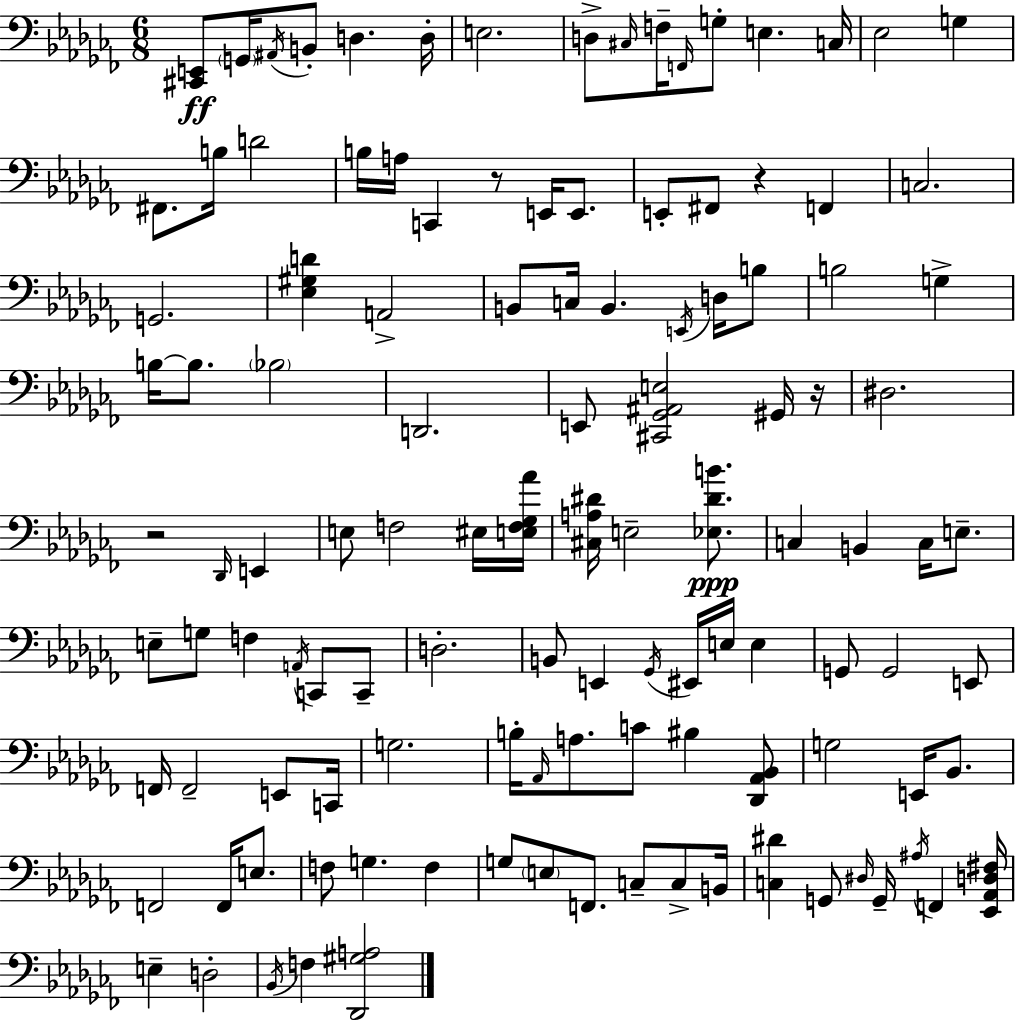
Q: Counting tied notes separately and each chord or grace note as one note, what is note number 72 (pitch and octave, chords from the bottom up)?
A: E3